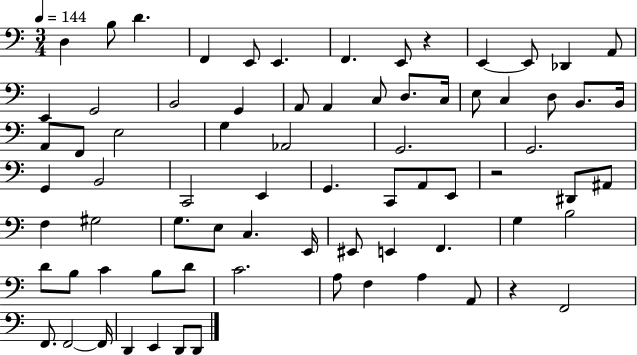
{
  \clef bass
  \numericTimeSignature
  \time 3/4
  \key c \major
  \tempo 4 = 144
  d4 b8 d'4. | f,4 e,8 e,4. | f,4. e,8 r4 | e,4~ e,8 des,4 a,8 | \break e,4 g,2 | b,2 g,4 | a,8 a,4 c8 d8. c16 | e8 c4 d8 b,8. b,16 | \break a,8 f,8 e2 | g4 aes,2 | g,2. | g,2. | \break g,4 b,2 | c,2 e,4 | g,4. c,8 a,8 e,8 | r2 dis,8 ais,8 | \break f4 gis2 | g8. e8 c4. e,16 | eis,8 e,4 f,4. | g4 b2 | \break d'8 b8 c'4 b8 d'8 | c'2. | a8 f4 a4 a,8 | r4 f,2 | \break f,8. f,2~ f,16 | d,4 e,4 d,8 d,8 | \bar "|."
}